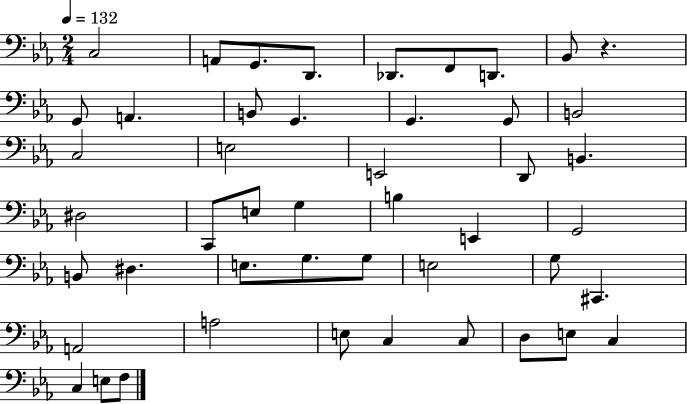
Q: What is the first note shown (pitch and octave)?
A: C3